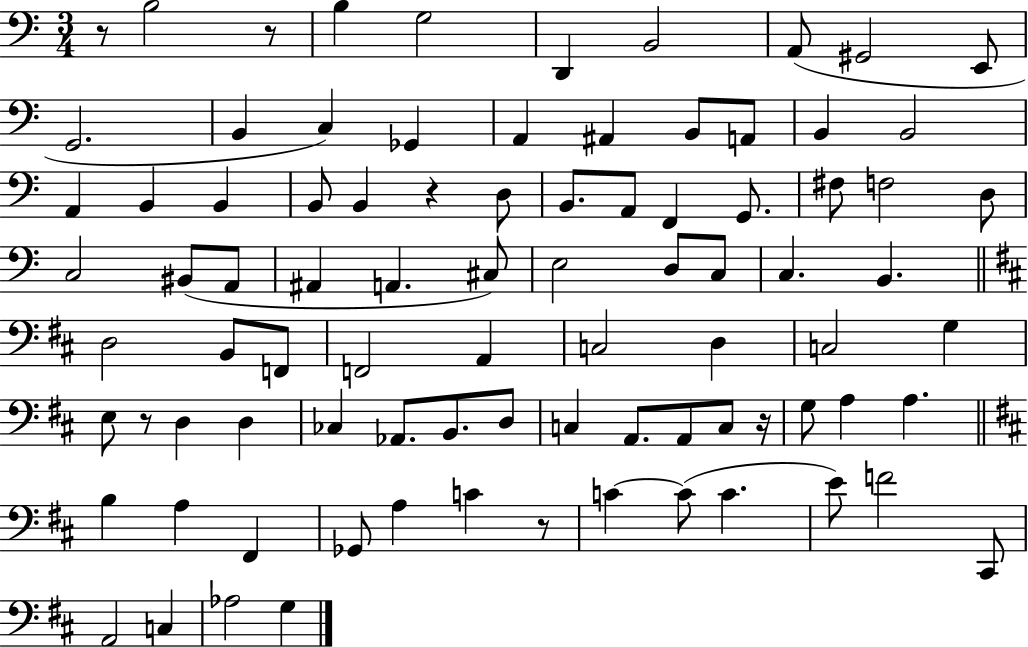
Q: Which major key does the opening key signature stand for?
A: C major